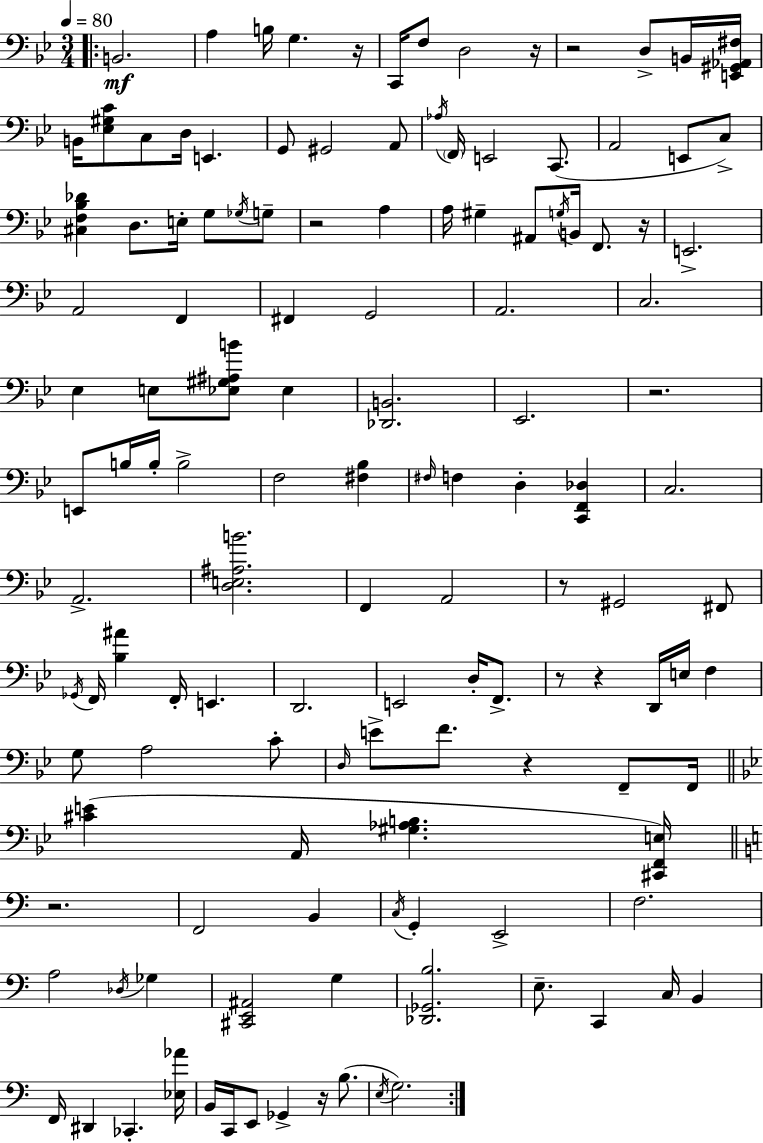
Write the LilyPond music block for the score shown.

{
  \clef bass
  \numericTimeSignature
  \time 3/4
  \key g \minor
  \tempo 4 = 80
  \repeat volta 2 { \bar ".|:" b,2.\mf | a4 b16 g4. r16 | c,16 f8 d2 r16 | r2 d8-> b,16 <e, gis, aes, fis>16 | \break b,16 <ees gis c'>8 c8 d16 e,4. | g,8 gis,2 a,8 | \acciaccatura { aes16 } \parenthesize f,16 e,2 c,8.( | a,2 e,8 c8->) | \break <cis f bes des'>4 d8. e16-. g8 \acciaccatura { ges16 } g8-- | r2 a4 | a16 gis4-- ais,8 \acciaccatura { g16 } b,16 f,8. r16 | e,2.-> | \break a,2 f,4 | fis,4 g,2 | a,2. | c2. | \break ees4 e8 <ees gis ais b'>8 ees4 | <des, b,>2. | ees,2. | r2. | \break e,8 b16 b16-. b2-> | f2 <fis bes>4 | \grace { fis16 } f4 d4-. <c, f, des>4 | c2. | \break a,2.-> | <d e ais b'>2. | f,4 a,2 | r8 gis,2 fis,8 | \break \acciaccatura { ges,16 } f,16 <bes ais'>4 f,16-. e,4. | d,2. | e,2 d16-. f,8.-> | r8 r4 d,16 e16 f4 | \break g8 a2 c'8-. | \grace { d16 } e'8-> f'8. r4 f,8-- f,16 | \bar "||" \break \key bes \major <cis' e'>4( a,16 <gis aes b>4. <cis, f, e>16) | \bar "||" \break \key c \major r2. | f,2 b,4 | \acciaccatura { c16 } g,4-. e,2-> | f2. | \break a2 \acciaccatura { des16 } ges4 | <cis, e, ais,>2 g4 | <des, ges, b>2. | e8.-- c,4 c16 b,4 | \break f,16 dis,4 ces,4.-. <ees aes'>16 | b,16 c,16 e,8 ges,4-> r16 b8.( | \acciaccatura { e16 } g2.) | }
}